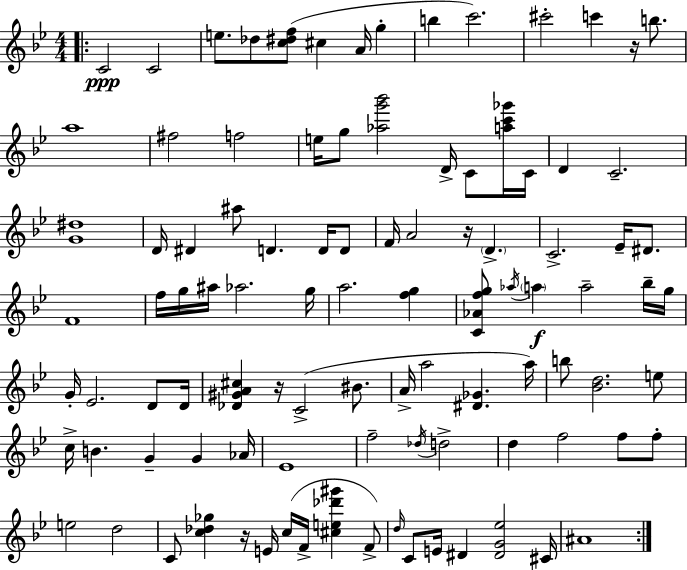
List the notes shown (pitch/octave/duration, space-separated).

C4/h C4/h E5/e. Db5/e [C5,D#5,F5]/e C#5/q A4/s G5/q B5/q C6/h. C#6/h C6/q R/s B5/e. A5/w F#5/h F5/h E5/s G5/e [Ab5,G6,Bb6]/h D4/s C4/e [A5,C6,Gb6]/s C4/s D4/q C4/h. [G4,D#5]/w D4/s D#4/q A#5/e D4/q. D4/s D4/e F4/s A4/h R/s D4/q. C4/h. Eb4/s D#4/e. F4/w F5/s G5/s A#5/s Ab5/h. G5/s A5/h. [F5,G5]/q [C4,Ab4,F5,G5]/e {Ab5/s} A5/q A5/h Bb5/s G5/s G4/s Eb4/h. D4/e D4/s [Db4,G#4,A4,C#5]/q R/s C4/h B#4/e. A4/s A5/h [D#4,Gb4]/q. A5/s B5/e [Bb4,D5]/h. E5/e C5/s B4/q. G4/q G4/q Ab4/s Eb4/w F5/h {Db5/s} D5/h D5/q F5/h F5/e F5/e E5/h D5/h C4/e [C5,Db5,Gb5]/q R/s E4/s C5/s F4/s [C#5,E5,Db6,G#6]/q F4/e {D5/s} C4/e E4/s D#4/q [D#4,G4,Eb5]/h C#4/s A#4/w